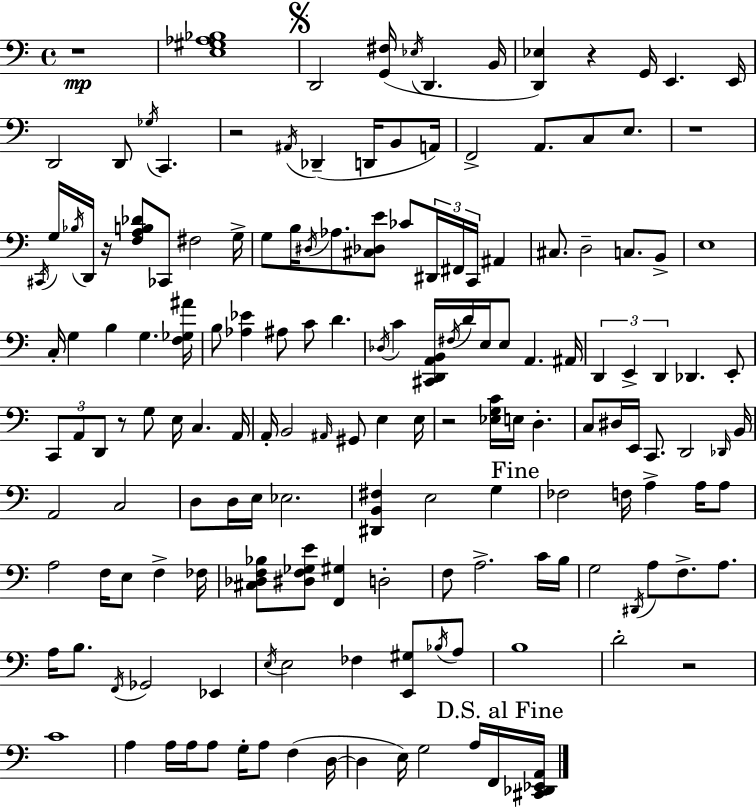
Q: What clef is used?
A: bass